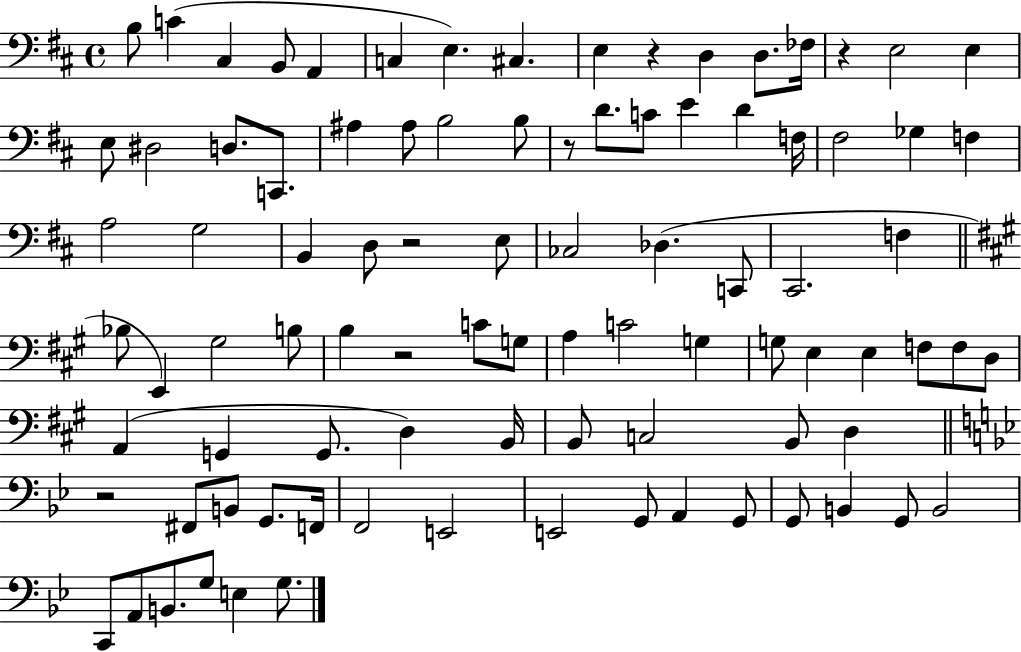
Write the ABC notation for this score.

X:1
T:
M:C
L:1/8
K:D clef=bass
B, (=C2 ^C,2 B,, A,,2 | =C,2 E,3) ^C,3 | E,2 z2 D,2 D,3/2 _F,/2 | z2 E,4 E,2 |
E, ^D,4 =D,3/2 =C,,3/2 | ^A,2 ^A, B,4 B, | z D3/2 =C E2 D2 =F,/2 | F,4 _G,2 =F,2 |
A,4 G,4 | B,,2 D, z4 E, | _C,4 (_D,3 =C,, | C,,6 =F,2 ||
K:A clef=bass
_B, E,,2) G,4 =B, | B,2 z4 =C =G, | A,2 =C4 =G,2 | =G, E,2 E,2 =F, =F, D, |
(A,,2 =G,,2 =G,,3/2 D,2) B,,/2 | B,, =C,4 B,, D,2 ||
K:Bb clef=bass
z4 ^F,, =B,, G,,3/2 =F,,/2 | F,,4 =E,,4 | =E,,4 G,, A,,2 G,, | G,, =B,,2 G,, =B,,4 |
C,, A,, =B,,3/2 G, =E,2 G,3/2 |]